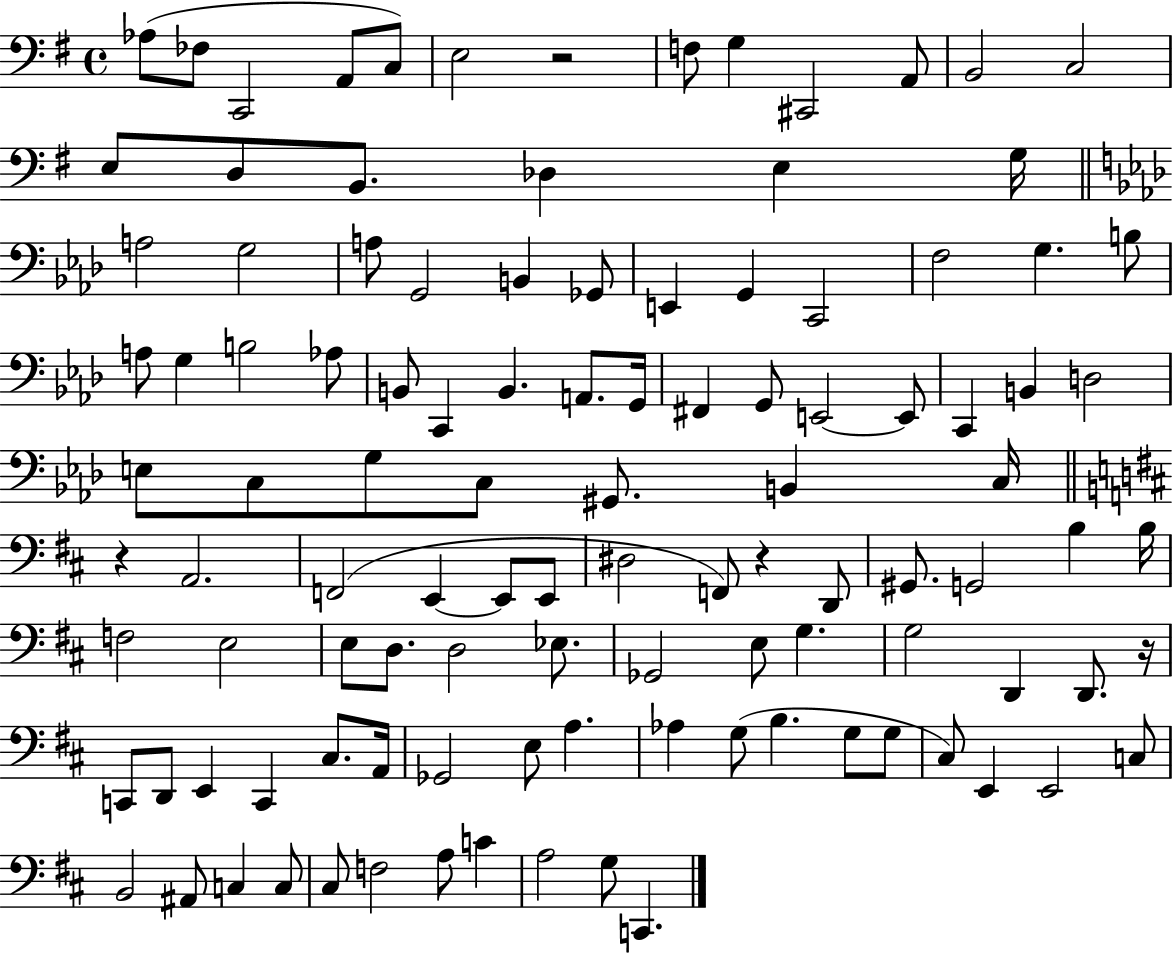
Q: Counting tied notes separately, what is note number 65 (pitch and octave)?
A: B3